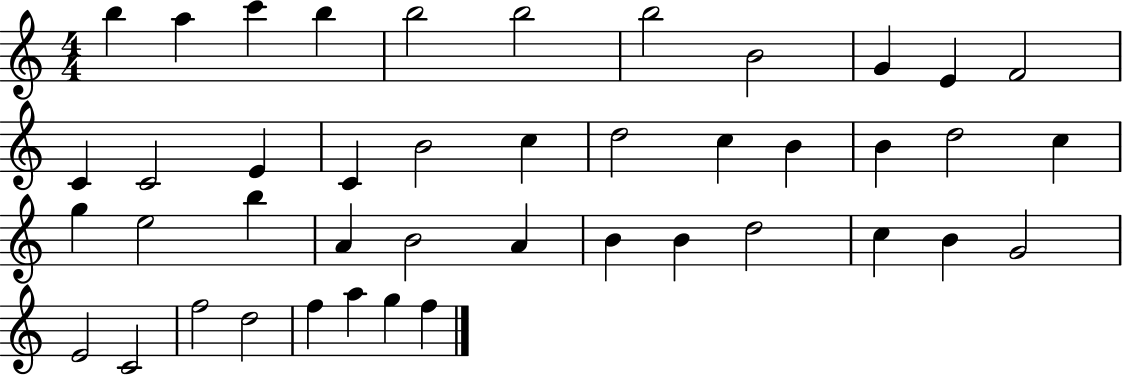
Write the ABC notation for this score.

X:1
T:
M:4/4
L:1/8
K:C
b2 a2 c'2 b2 | b4 b4 | b4 B4 | G2 E2 F4 |
C2 C4 E2 | C2 B4 c2 | d4 c2 B2 | B2 d4 c2 |
g2 e4 b2 | A2 B4 A2 | B2 B2 d4 | c2 B2 G4 |
E4 C4 | f4 d4 | f2 a2 g2 f2 |]